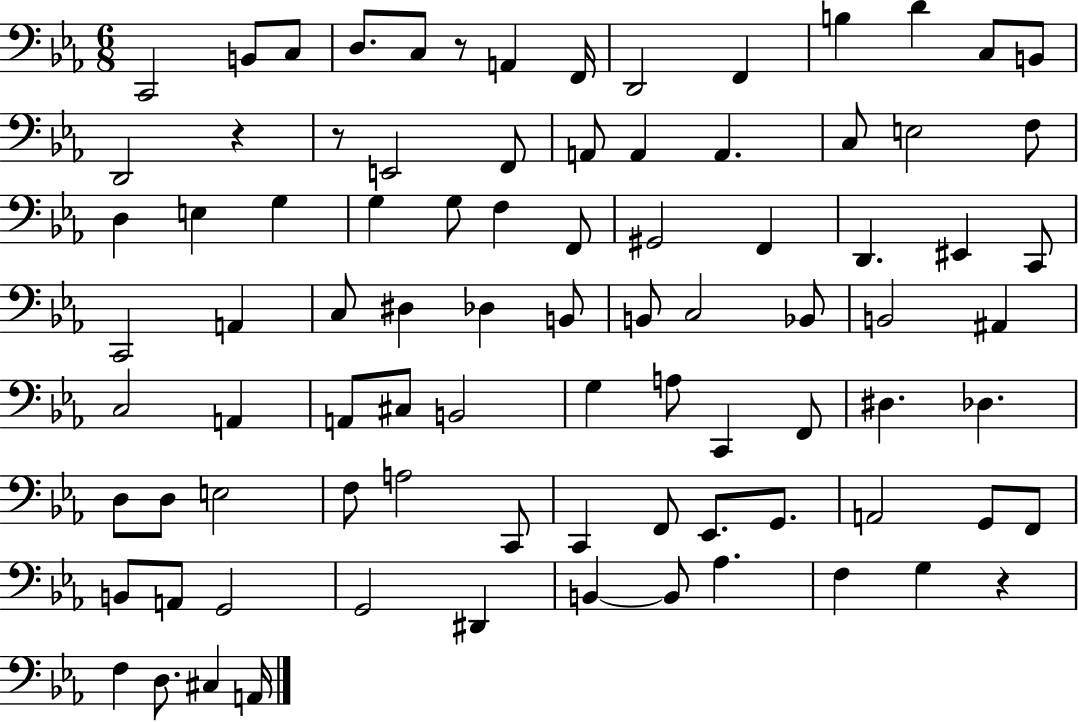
C2/h B2/e C3/e D3/e. C3/e R/e A2/q F2/s D2/h F2/q B3/q D4/q C3/e B2/e D2/h R/q R/e E2/h F2/e A2/e A2/q A2/q. C3/e E3/h F3/e D3/q E3/q G3/q G3/q G3/e F3/q F2/e G#2/h F2/q D2/q. E#2/q C2/e C2/h A2/q C3/e D#3/q Db3/q B2/e B2/e C3/h Bb2/e B2/h A#2/q C3/h A2/q A2/e C#3/e B2/h G3/q A3/e C2/q F2/e D#3/q. Db3/q. D3/e D3/e E3/h F3/e A3/h C2/e C2/q F2/e Eb2/e. G2/e. A2/h G2/e F2/e B2/e A2/e G2/h G2/h D#2/q B2/q B2/e Ab3/q. F3/q G3/q R/q F3/q D3/e. C#3/q A2/s